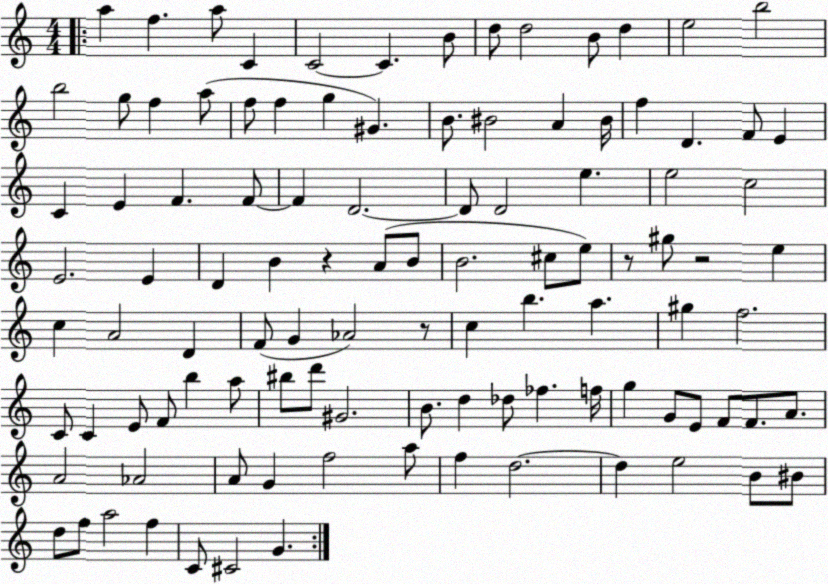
X:1
T:
M:4/4
L:1/8
K:C
|: a2 f3 a C2 | C4- C3 B | d d4 B d2 | e4 b4 |
b4 g f2 (a | f f2 g2 ^G3) | B3/2 ^B4 A2 ^B/2 | f2 D3 F E2 |
C2 E2 F3 F- | F2 D6- | D D4 e3 | e4 c4 |
E6 E2 | D2 B2 z2 (A B | B6 ^c e) | z ^g z4 e2 |
c2 A4 D2 | (F G2 _A4) z | c2 b3 a3 | ^g2 f6 |
C C2 E F b2 a | ^b d' ^G6 | B3/2 d2 _d _f3 =f/2 | g2 G E F F3/2 A3/2 |
A4 _A4 | A G2 f4 a | f2 d6- | d2 e4 B ^B |
d f a4 f2 | C ^C4 G3 :|